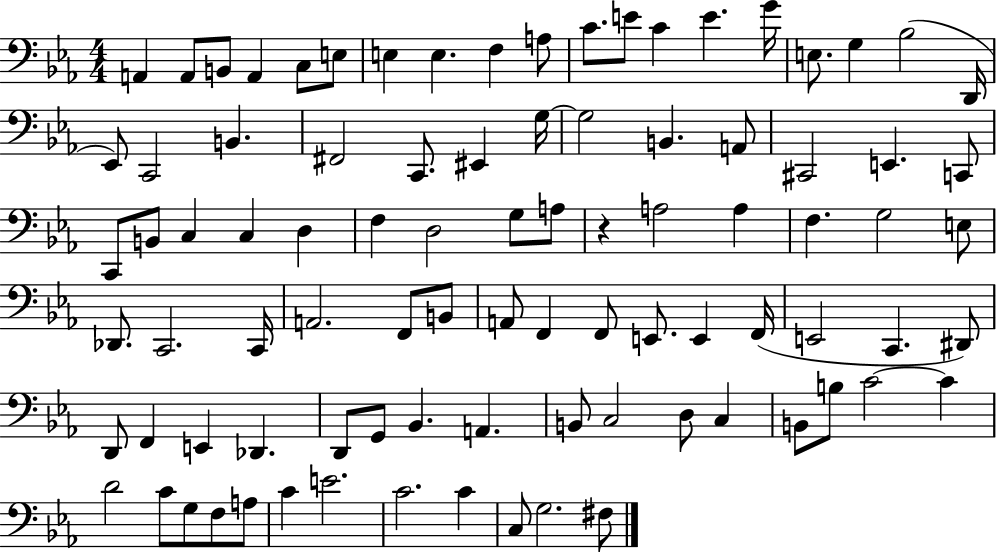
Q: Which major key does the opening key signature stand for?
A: Eb major